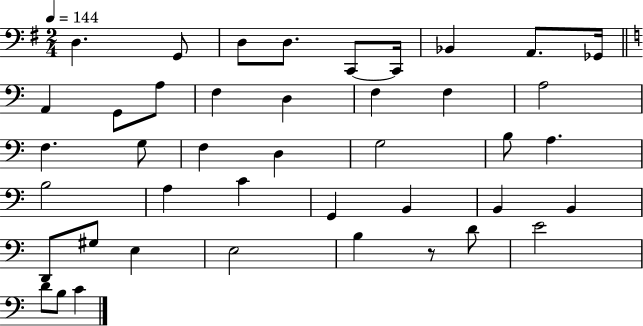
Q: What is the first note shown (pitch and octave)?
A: D3